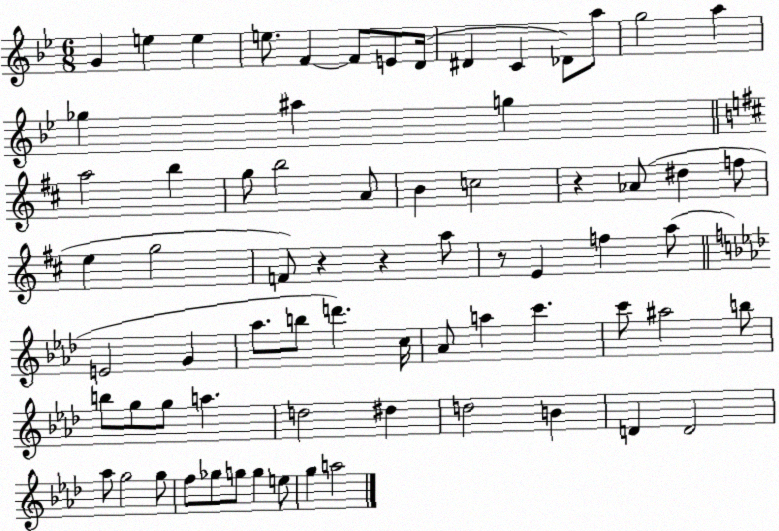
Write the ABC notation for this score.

X:1
T:
M:6/8
L:1/8
K:Bb
G2 =e2 =e2 | =e3/2 F2- F =E (D/2 | ^D2 C2 _D) a | g4 a2 |
_g2 ^a2 =g2 ||
K:D
a4 b2 | g b4 A | B2 =c4 | z2 (_A ^d2 =f |
e2 g4 | =F) z2 z2 a | z E2 =f2 (a ||
K:Fm
=E4 G2 | a3/2 =b =d'3) c/2 | A =a2 c'3 | c' ^a4 =b |
=b g g =a3 | =d4 ^d2 | =d4 =B2 | =D2 =D4 |
a g4 g | f _g =g =g2 =e | g2 =a4 |]